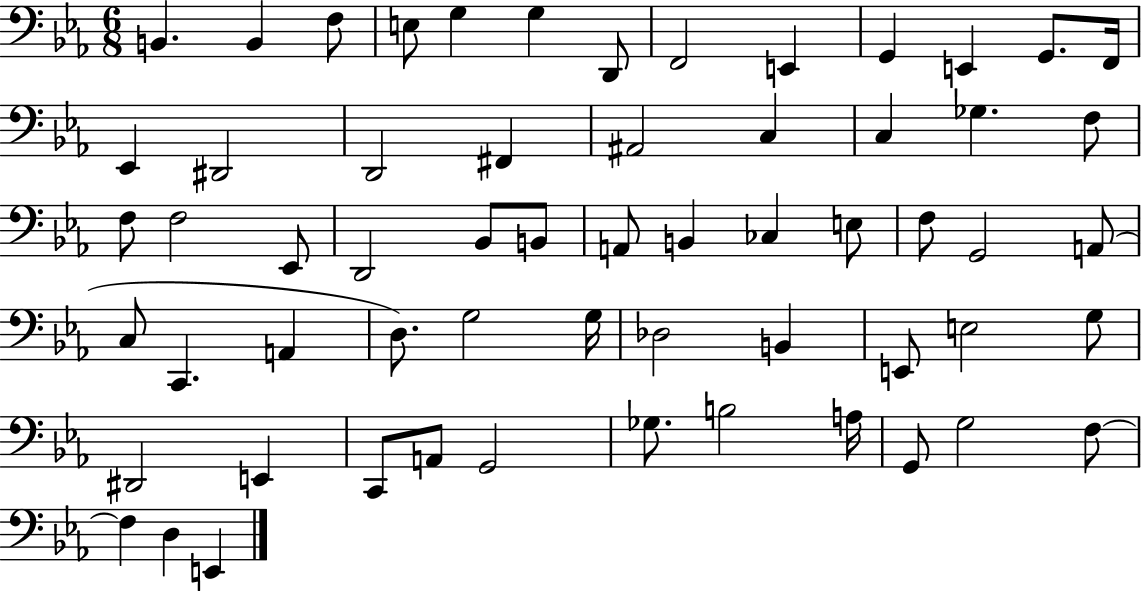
B2/q. B2/q F3/e E3/e G3/q G3/q D2/e F2/h E2/q G2/q E2/q G2/e. F2/s Eb2/q D#2/h D2/h F#2/q A#2/h C3/q C3/q Gb3/q. F3/e F3/e F3/h Eb2/e D2/h Bb2/e B2/e A2/e B2/q Cb3/q E3/e F3/e G2/h A2/e C3/e C2/q. A2/q D3/e. G3/h G3/s Db3/h B2/q E2/e E3/h G3/e D#2/h E2/q C2/e A2/e G2/h Gb3/e. B3/h A3/s G2/e G3/h F3/e F3/q D3/q E2/q